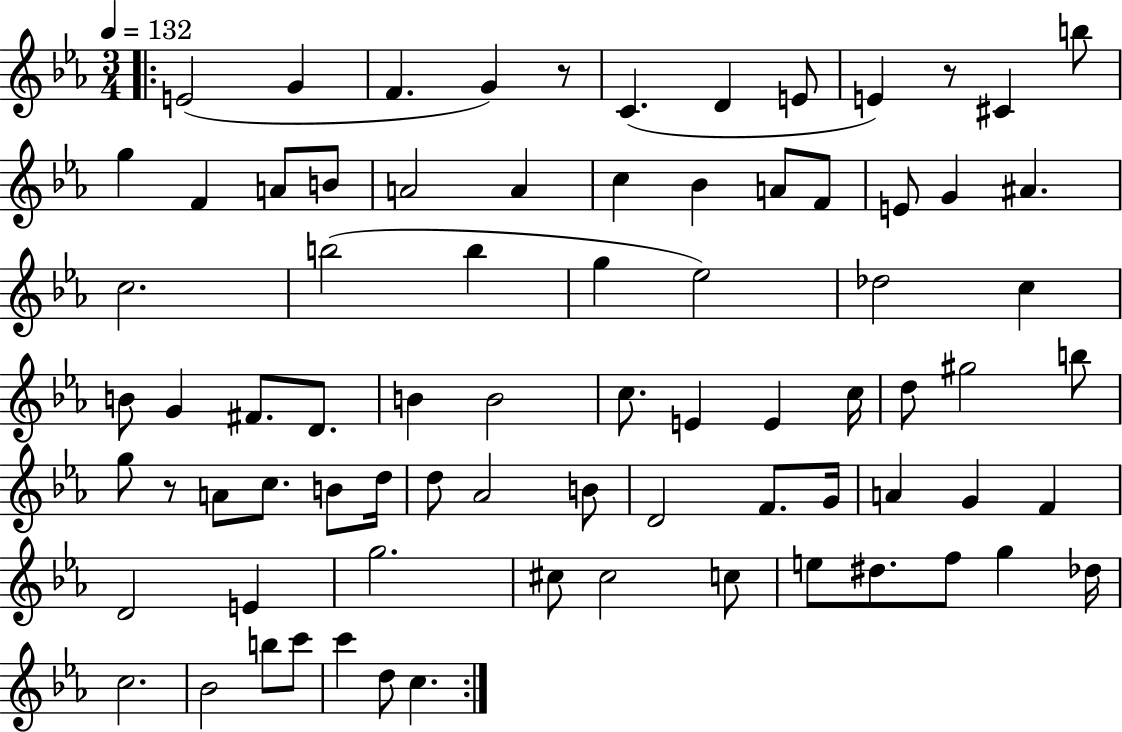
X:1
T:
M:3/4
L:1/8
Q:1/4=132
K:Eb
|: (=E4 G2 | F3 G2) z | (C3 D2 =E | =E2) z ^C2 =b |
g2 F2 =A =B | =A4 =A2 | c2 B2 =A F | =E G2 ^A3 |
c6 | (=b4 =b2 | g2 e4) | _d4 c2 |
=B G2 ^F3/2 D3/2 | =B2 =B4 | c3/2 =E2 =E2 c/2 | d ^g4 =b |
g z =A c3/2 =B d/2 | d A4 =B | D4 F3/2 G/2 | =A2 G2 F2 |
D4 =E2 | g6 | ^c ^c4 =c | =e ^d3/2 f g2 _d/2 |
c6 | B4 =b c' | c'2 d c3 :|